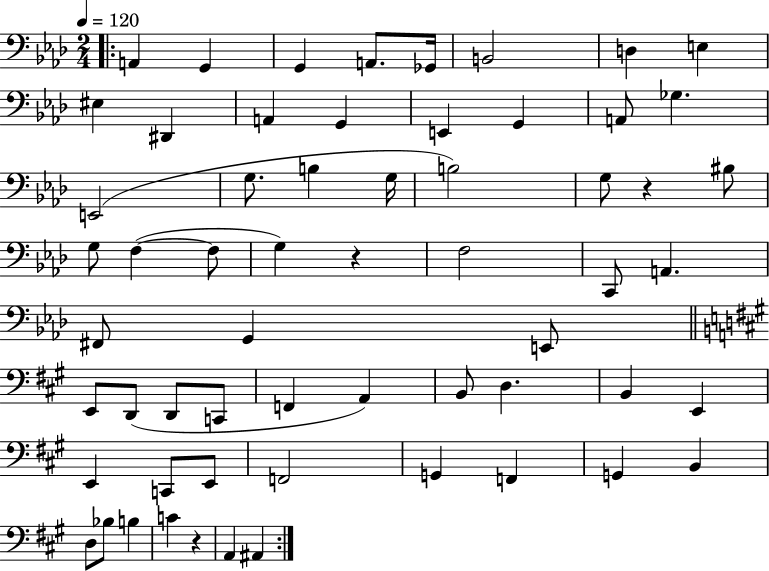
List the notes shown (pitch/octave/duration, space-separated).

A2/q G2/q G2/q A2/e. Gb2/s B2/h D3/q E3/q E#3/q D#2/q A2/q G2/q E2/q G2/q A2/e Gb3/q. E2/h G3/e. B3/q G3/s B3/h G3/e R/q B#3/e G3/e F3/q F3/e G3/q R/q F3/h C2/e A2/q. F#2/e G2/q E2/e E2/e D2/e D2/e C2/e F2/q A2/q B2/e D3/q. B2/q E2/q E2/q C2/e E2/e F2/h G2/q F2/q G2/q B2/q D3/e Bb3/e B3/q C4/q R/q A2/q A#2/q